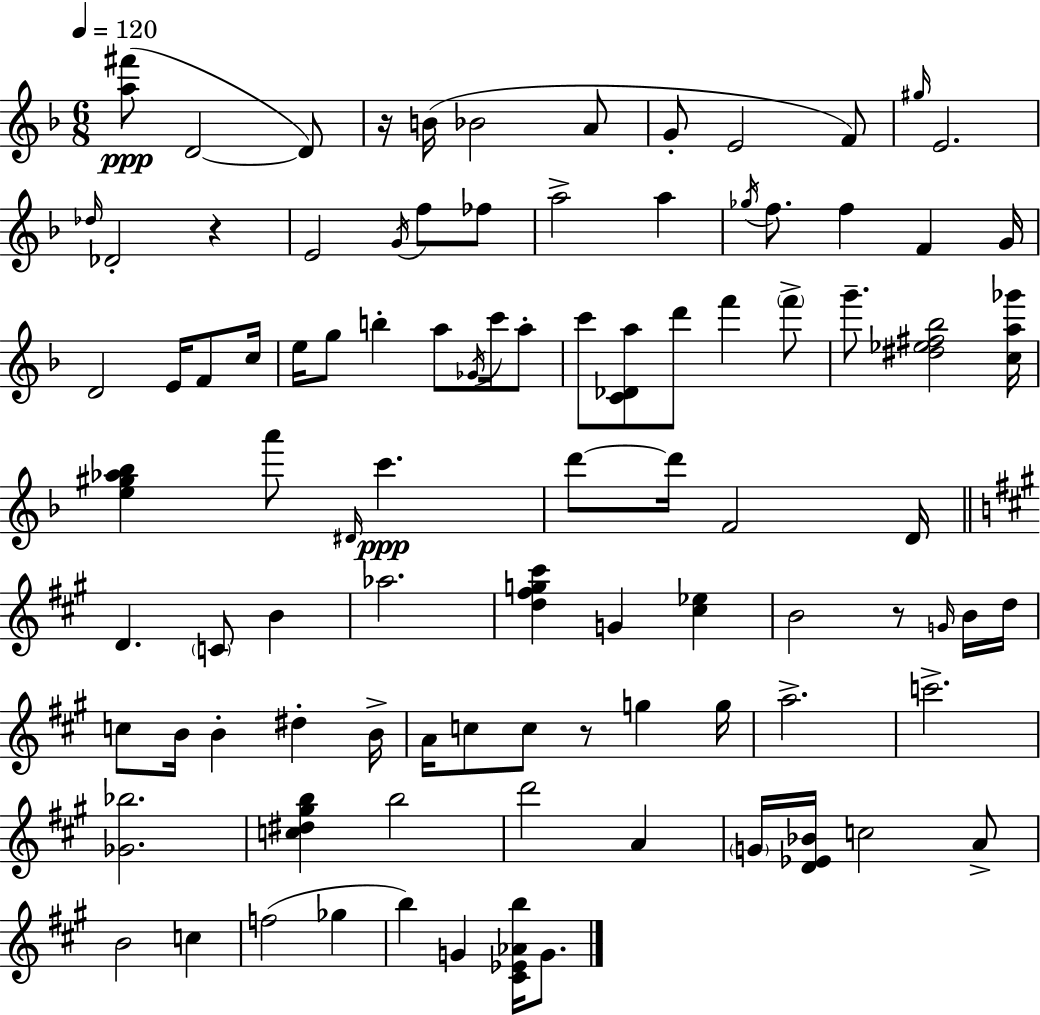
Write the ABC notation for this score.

X:1
T:
M:6/8
L:1/8
Q:1/4=120
K:F
(!ppp![a^f'] D4- D) | z/2 (=B/2 _B4 A | .G E4 F) | {^g/2} E6 |
{_d/2} ._D4 z2 | E4 {/G/2} f _f | !accent!a4 a2 | {/_g/2} f3/2 f2 F2 =G/2 |
D4 E/2 F c/2 | e/2 g .=b2 a {/_G/2} c'/2 .a | c' [C_Da] =d' f'2 !accent!f' | !tenuto!g'3/2 [^d_e^fb]4 [ca_g']/2 |
[e^g_ab]2 =a' {^D/2} !ppp!c'3 | d'- d'/2 F4 D/2 ||
K:A
D3 =C B2 | _a6 | [df=gc']2 =G2 [c_e]2 | B4 z {=G/2} B/2 d/2 |
=c B/2 .B2 .^d2 !accent!B/2 | A/2 =c =c z =g2 =g/2 | !accent!a6 | !accent!=c'6 |
[_G_b]6 | [=c^dgb]2 b4 | d'4 A2 | =G/2 [D_E_B]/2 =c4 !accent!A |
B4 =c2 | (=f4 _g2 | b2) =G2 [C_E_Ab]/2 =G3/2 |]